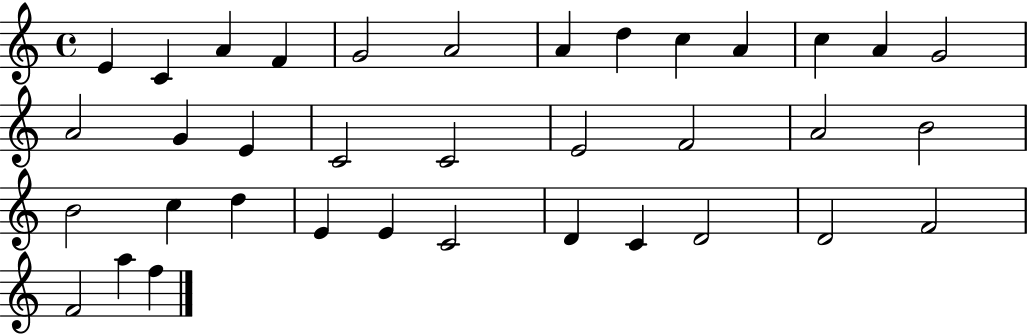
X:1
T:
M:C
L:1/8
K:C
E2 C2 A2 F2 | G4 A4 | A2 d2 c2 A2 | c2 A2 G4 |
A4 G2 E2 | C4 C4 | E4 F4 | A4 B4 |
B4 c2 d2 | E2 E2 C4 | D2 C2 D4 | D4 F4 |
F4 a2 f2 |]